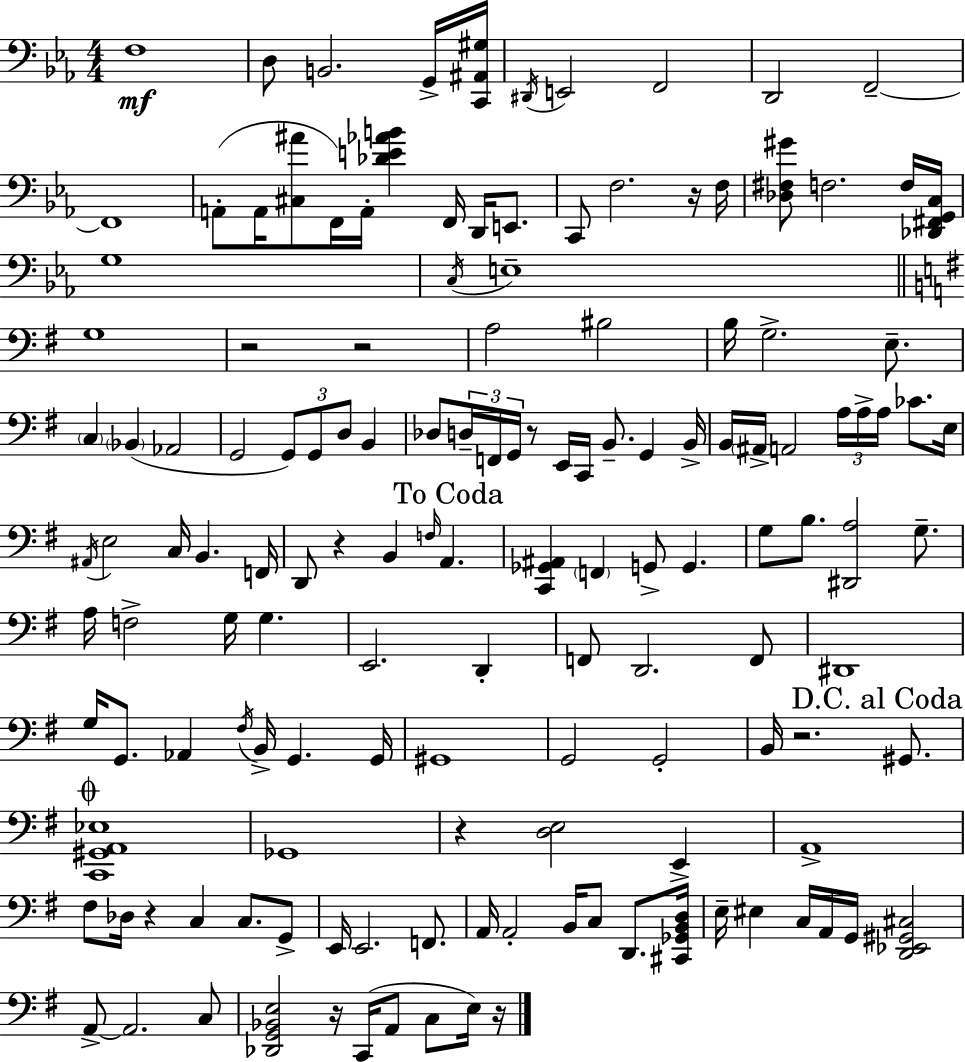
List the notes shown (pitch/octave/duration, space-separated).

F3/w D3/e B2/h. G2/s [C2,A#2,G#3]/s {D#2/s} E2/h F2/h D2/h F2/h F2/w A2/e A2/s [C#3,A#4]/e F2/s A2/s [Db4,E4,Ab4,B4]/q F2/s D2/s E2/e. C2/e F3/h. R/s F3/s [Db3,F#3,G#4]/e F3/h. F3/s [Db2,F#2,G2,C3]/s G3/w {C3/s} E3/w G3/w R/h R/h A3/h B#3/h B3/s G3/h. E3/e. C3/q Bb2/q Ab2/h G2/h 3(G2/e G2/e D3/e) B2/q Db3/e 3(D3/s F2/s G2/s) R/e E2/s C2/s B2/e. G2/q B2/s B2/s A#2/s A2/h 3(A3/s A3/s A3/s) Cb4/e. E3/s {A#2/s} E3/h C3/s B2/q. F2/s D2/e R/q B2/q {F3/s} A2/q. [C2,Gb2,A#2]/q F2/q G2/e G2/q. G3/e B3/e. [D#2,A3]/h G3/e. A3/s F3/h G3/s G3/q. E2/h. D2/q F2/e D2/h. F2/e D#2/w G3/s G2/e. Ab2/q {F#3/s} B2/s G2/q. G2/s G#2/w G2/h G2/h B2/s R/h. G#2/e. [C2,G#2,A2,Eb3]/w Gb2/w R/q [D3,E3]/h E2/q A2/w F#3/e Db3/s R/q C3/q C3/e. G2/e E2/s E2/h. F2/e. A2/s A2/h B2/s C3/e D2/e. [C#2,Gb2,B2,D3]/s E3/s E#3/q C3/s A2/s G2/s [D2,Eb2,G#2,C#3]/h A2/e A2/h. C3/e [Db2,G2,Bb2,E3]/h R/s C2/s A2/e C3/e E3/s R/s